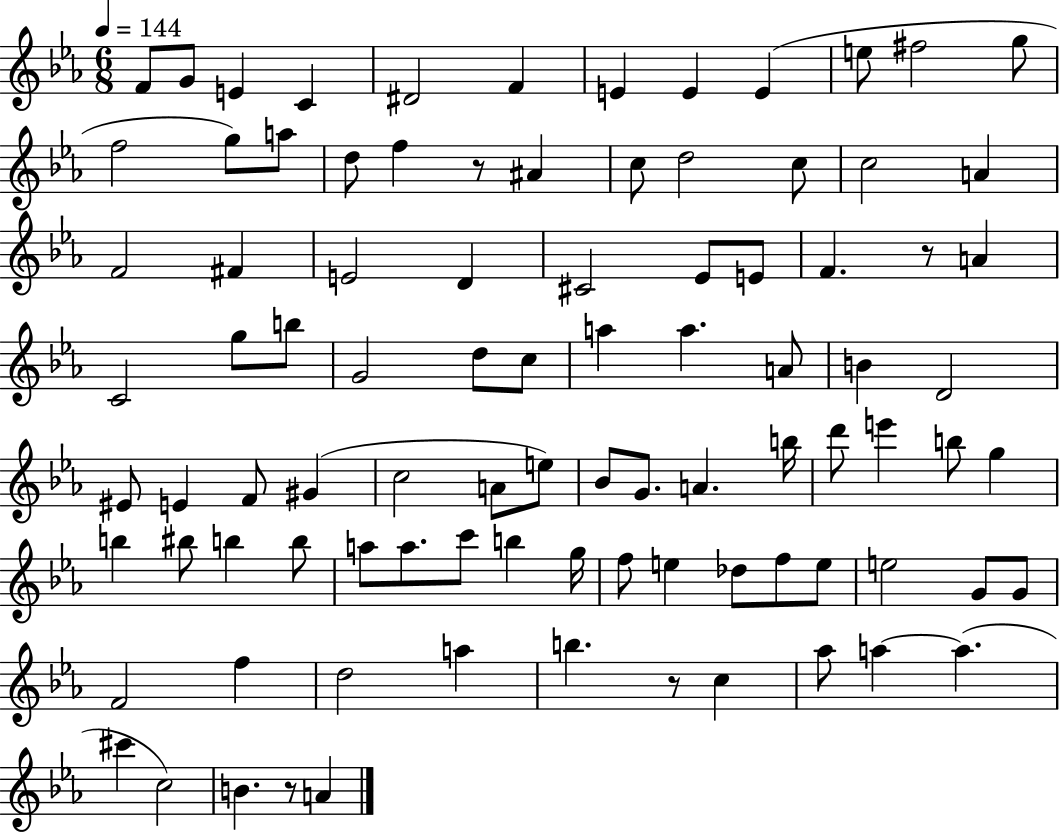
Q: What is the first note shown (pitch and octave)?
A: F4